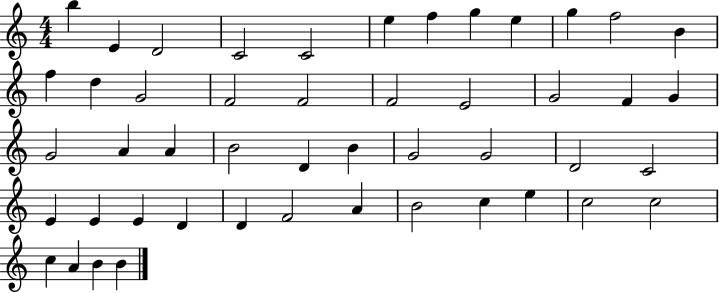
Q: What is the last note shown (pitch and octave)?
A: B4